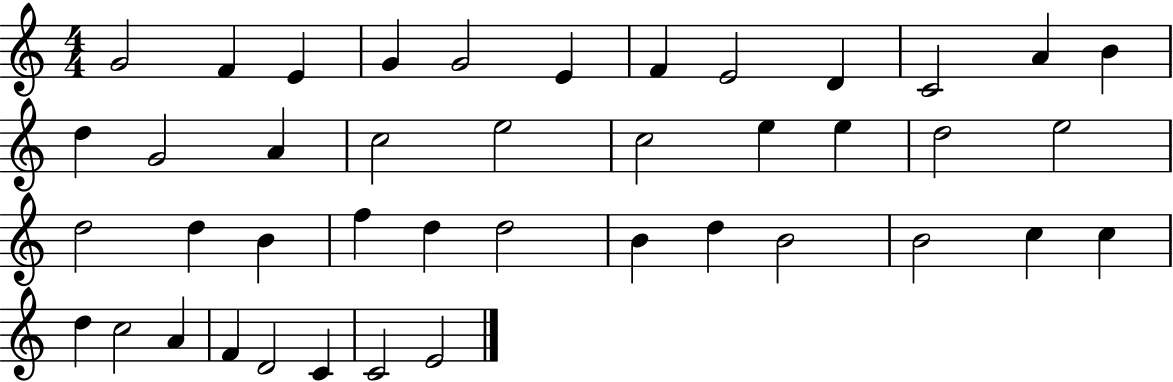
{
  \clef treble
  \numericTimeSignature
  \time 4/4
  \key c \major
  g'2 f'4 e'4 | g'4 g'2 e'4 | f'4 e'2 d'4 | c'2 a'4 b'4 | \break d''4 g'2 a'4 | c''2 e''2 | c''2 e''4 e''4 | d''2 e''2 | \break d''2 d''4 b'4 | f''4 d''4 d''2 | b'4 d''4 b'2 | b'2 c''4 c''4 | \break d''4 c''2 a'4 | f'4 d'2 c'4 | c'2 e'2 | \bar "|."
}